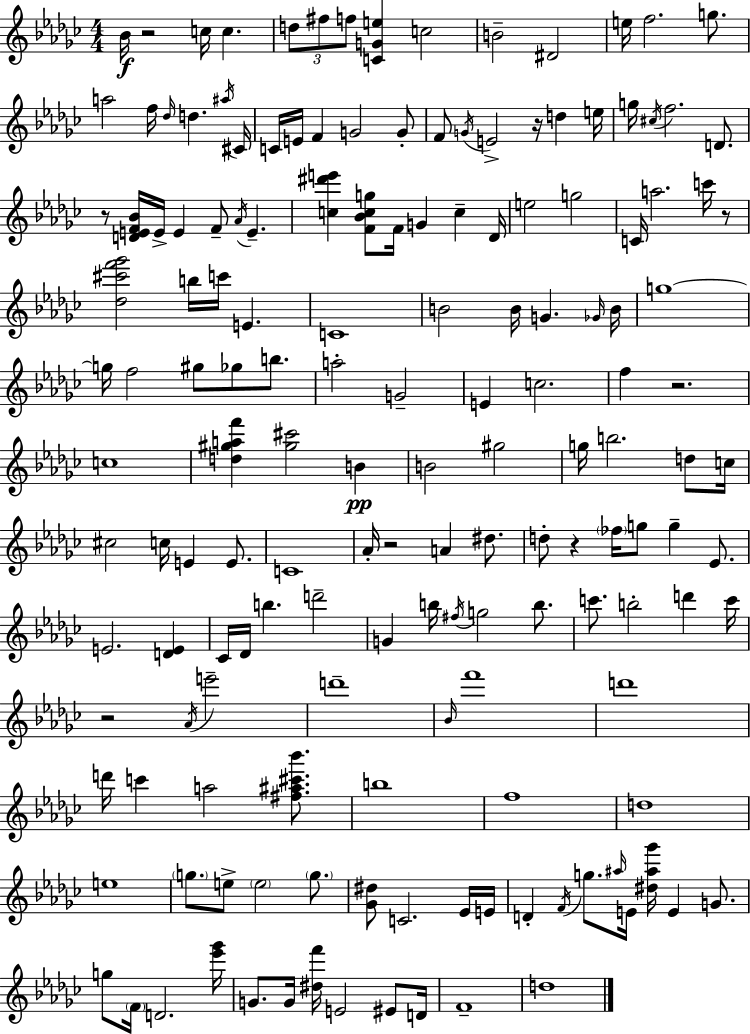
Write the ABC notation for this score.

X:1
T:
M:4/4
L:1/8
K:Ebm
!f!B/2 z4 =c/2 =c3 | (3=d ^f =f [=C=G=e]2 =c4 | !tenuto!=B4 ^D4 | =e/2 f6 =g3/2 |
=a4 f/2 {d/2} =d3 {/^a/2} ^C/2 | =C/2 =E/2 F2 =G4 .=G | F {/=G/2} !accent!=E4 z/2 =d2 =e/2 | =g/2 {/^c/2} f6 =D3/2 |
z [=D=EFB]/2 !accent!=E/2 =E2 !tenuto!F {/A/2} !tenuto!=E3 | [=c^d'=e']2 [FB=c=g] F/2 =G2 !tenuto!=c2 _D/2 | =e4 =g4 | =C/2 =a6 =c'/2 z |
[d^c'f'g']4 =b/2 =c'/2 =E3 | =C8 | =B4 =B/2 =G3 {_G/2} =B/2 | =g8- |
=g/2 f4 ^g _g =b3/2 | .=a4 !tenuto!=G4 | =E2 =c6 | f2 z6 |
=c8 | [=d^g=af']2 [^g^c']4 !pp!=B2 | =B4 ^g4 | =g/2 =b6 =d =c/2 |
^c4 =c/2 =E2 =E3/2 | =C8 | .A/2 z4 =A2 ^d3/2 | .=d z2 _f/2 =g !tenuto!=g2 E3/2 |
=E6 [=D=E]2 | C/2 D/2 =b3 !tenuto!=d'4 | =G2 =b/2 {/^f/2} =g4 =b3/2 | =c'3/2 .=b4 =d'2 =c'/2 |
z4 {/A/2} !tenuto!=e'4 | !tenuto!=d'8 | {B/2} f'8 | =d'8 |
=d'/2 =c'2 =a4 [^f^a^c'b']3/2 | =b8 | f8 | =d8 |
=e8 | =g3/2 !accent!=e =e4 =g3/2 | [G^d] =C6 E/2 =E/2 | .=D2 {/F/2} =g3/2 {^a/2} =E/2 [^d^a_g']/2 =E2 =G3/2 |
=g F/2 =D6 [e'_g']/2 | =G3/2 =G/2 [^df']/2 =E4 ^E =D/2 | !tenuto!F8 | =d8 |]